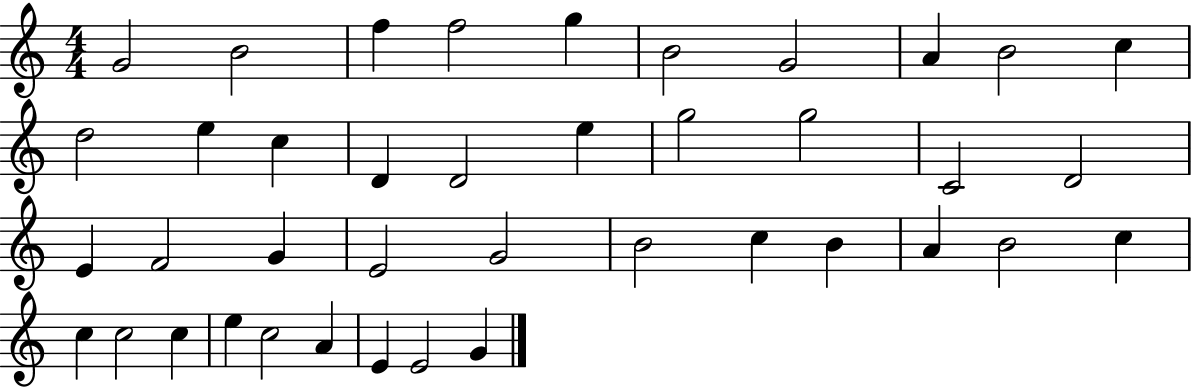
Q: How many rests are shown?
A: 0